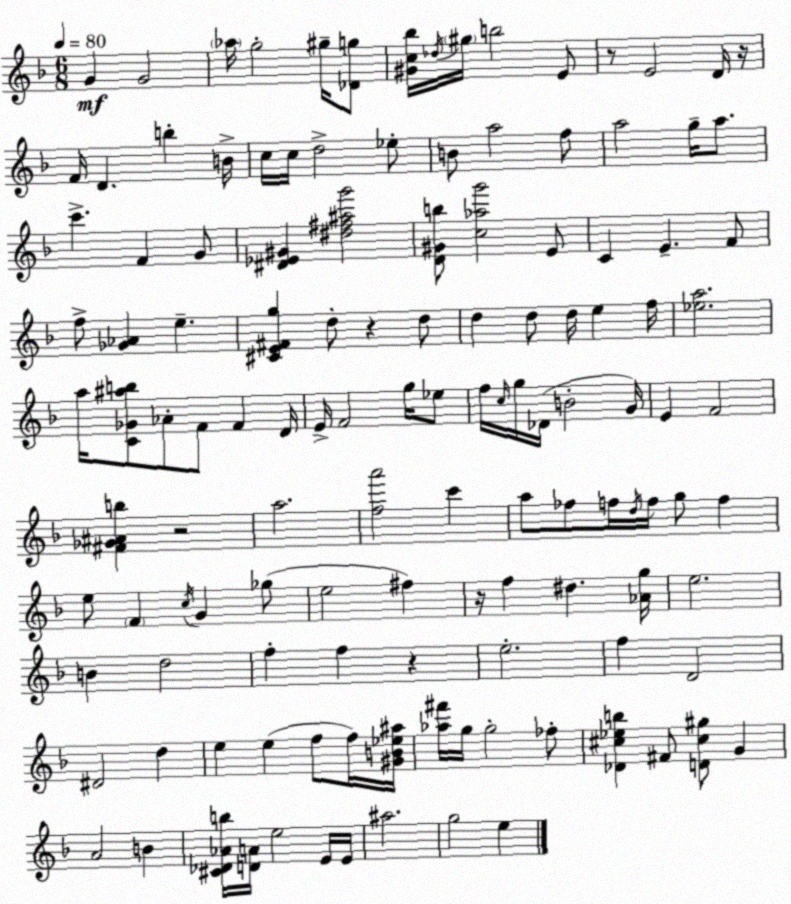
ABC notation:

X:1
T:
M:6/8
L:1/8
Q:1/4=80
K:F
!mf!G2 G4 | _a/2 .g4 !tenuto!^g/2 [_D=g] | [^Gcb]/2 {/_d/2} ^g/2 =b4 E | z E4 D/2 z/2 |
F/2 D3 .=b2 !accent!=B/2 | c/2 c/2 !accent!d4 ._e | =B a4 f | a4 !tenuto!g/2 a3/2 |
!accent!c'3 F2 G | [^D_E^G]2 [^d^f^a=g']4 | [D^G=b] [c_a=g']4 E | C2 !tenuto!E3 F |
!accent!f [_G_A]2 !tenuto!e3 | [^CE^Fg]2 .d z2 d | d2 d d/2 e2 f/2 | [_ea]6 |
a/2 [C_G^a=b] ._A F F2 D/2 | !accent!E/2 F4 g/2 _e | f/2 {c/2} g/2 (_D/2 .=B4 G/2) | E2 F4 |
[^F_G^A=b]2 z4 | a6 | [fa']4 c'2 | a _f =f/2 {/d/2} =f/2 g =f2 |
e F2 {/c/2} G2 (_g | e4 ^f2) | z/2 f2 ^d3 [_Ag]/2 | e6 |
=B2 d4 | .f2 f2 z2 | .e6 | f2 D4 |
^D4 =d2 | e2 (e2 f f/2) [^G=B_e^a]/2 | [_a^f']/2 g/2 .g4 ._f | [_D^c_e=b]2 ^F [=D^c^g] =G2 |
A4 =B2 | [^C_D_A=b]/2 [=D=A]/2 e4 E/2 E/2 | ^a6 | g4 e2 |]